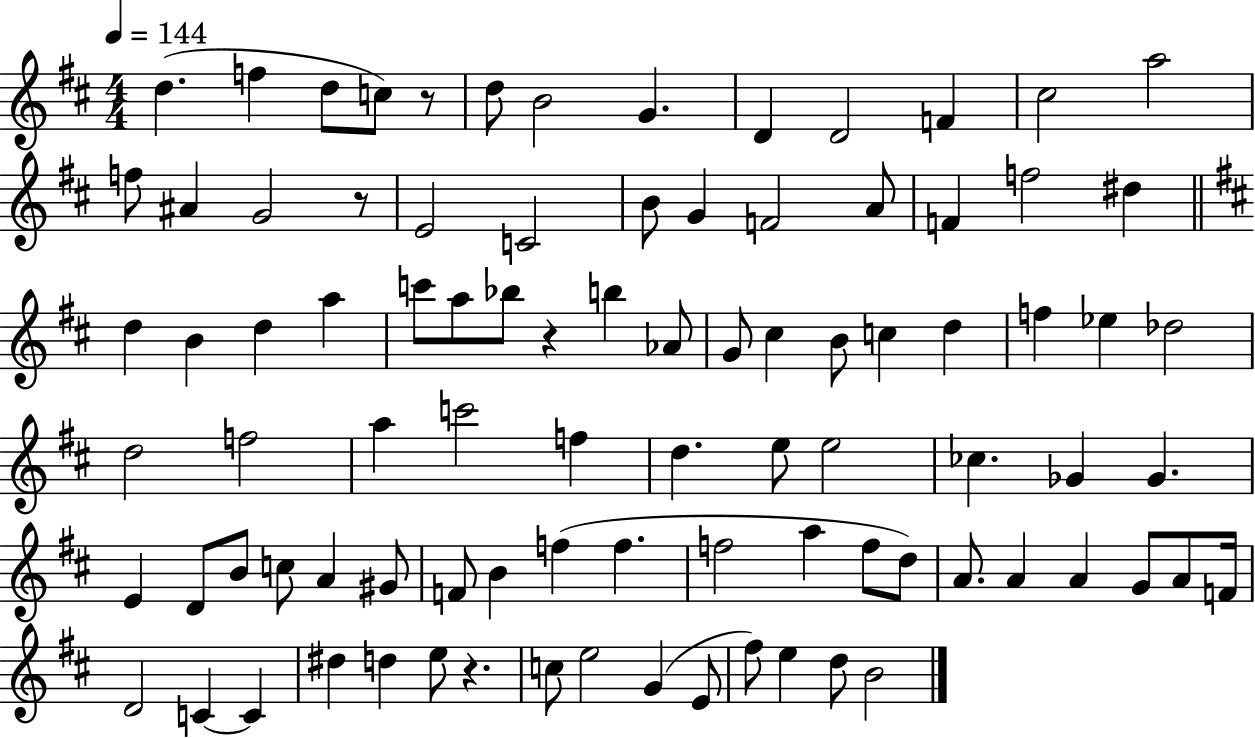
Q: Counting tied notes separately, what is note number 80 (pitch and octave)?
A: E5